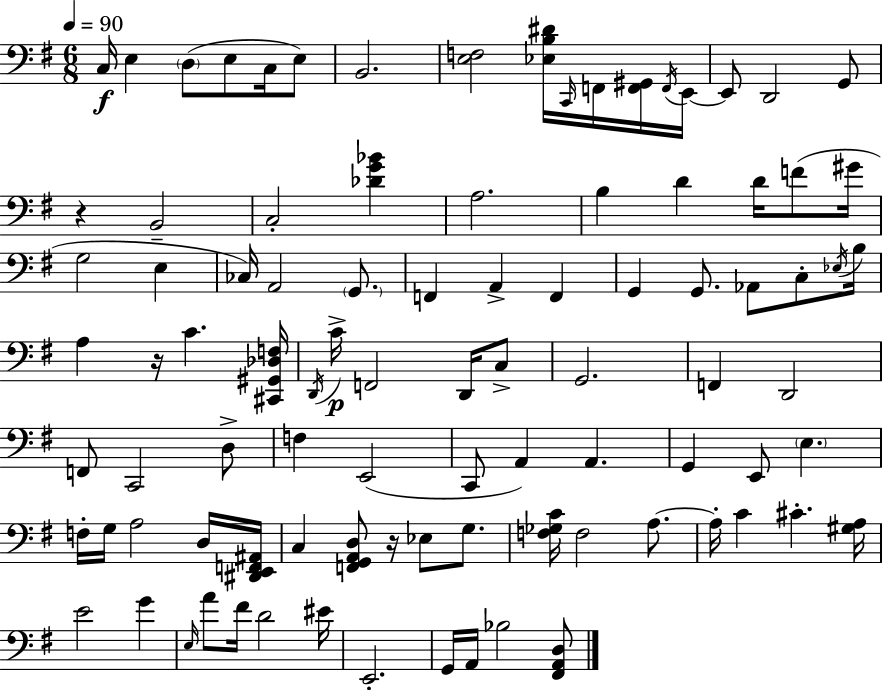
X:1
T:
M:6/8
L:1/8
Q:1/4=90
K:Em clef=bass
!f!C,/2 E,2 (D, E, C,/2 E,) | B,,6 | [E,=F,]4 [_E,B,^D]/2 {C,,/2} =F,,/2 [=F,,^G,,]/2 {/=F,,/2} =E,,/2- | E,, D,,4 G,, |
z2 !tenuto!B,,4 | .C,4 [_DG_B]2 | A,6 | B,2 D2 D/2 (=F ^G/2 |
G,4 E,2 | _C,/2) A,,4 G,,3/2 | =F,,2 !accent!A,,2 =F,,2 | G,,2 G,,3/2 _A,, .C, {/_E,/2} B,/2 |
A,2 z/2 C3 [^C,,^G,,_D,=F,]/2 | {/D,,/2} !p!!accent!C/2 =F,,4 D,,/2 !accent!C, | G,,6 | =F,,2 D,,4 |
=F,, C,,4 !accent!D, | =F,2 (E,,4 | C,, A,,2) A,,3 | G,,2 E,, E,3 |
.=F,/2 G,/2 A,4 D,/2 [^D,,E,,=F,,^A,,]/2 | C,2 [=F,,G,,A,,D,] z/2 _E, G,3/2 | [=F,_G,C]/2 =F,4 A,3/2- | .A,/2 C2 .^C3 [^G,A,]/2 |
E4 G2 | {E,/2} A F/2 D4 ^E/2 | .E,,6 | G,,/2 A,,/2 _B,4 [F,,A,,D,] |]